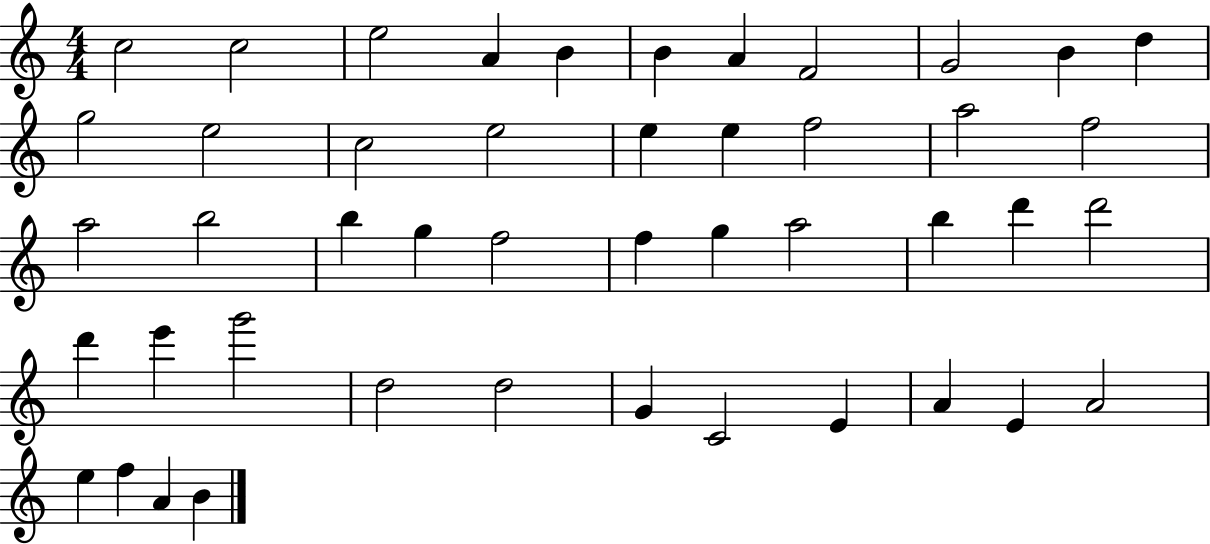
{
  \clef treble
  \numericTimeSignature
  \time 4/4
  \key c \major
  c''2 c''2 | e''2 a'4 b'4 | b'4 a'4 f'2 | g'2 b'4 d''4 | \break g''2 e''2 | c''2 e''2 | e''4 e''4 f''2 | a''2 f''2 | \break a''2 b''2 | b''4 g''4 f''2 | f''4 g''4 a''2 | b''4 d'''4 d'''2 | \break d'''4 e'''4 g'''2 | d''2 d''2 | g'4 c'2 e'4 | a'4 e'4 a'2 | \break e''4 f''4 a'4 b'4 | \bar "|."
}